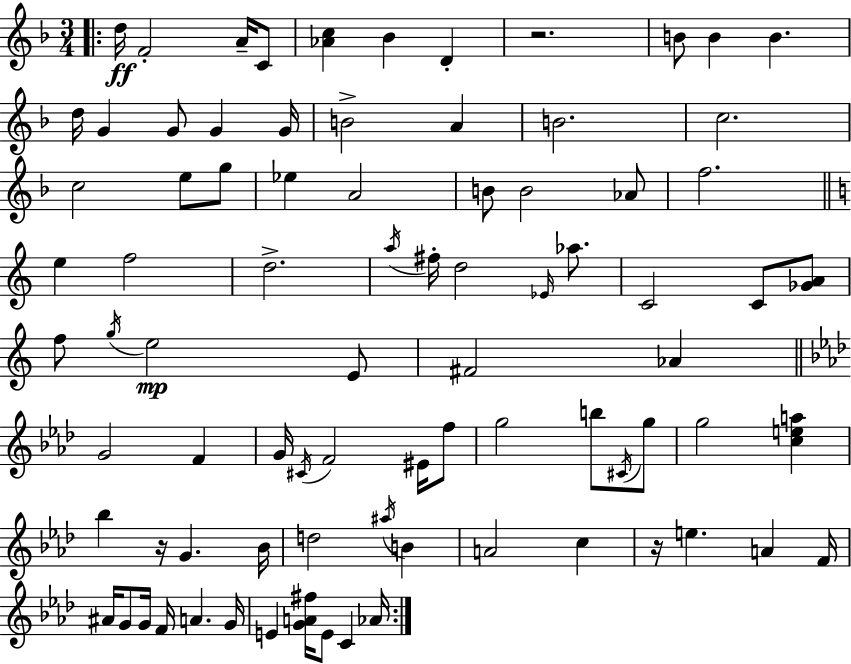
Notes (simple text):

D5/s F4/h A4/s C4/e [Ab4,C5]/q Bb4/q D4/q R/h. B4/e B4/q B4/q. D5/s G4/q G4/e G4/q G4/s B4/h A4/q B4/h. C5/h. C5/h E5/e G5/e Eb5/q A4/h B4/e B4/h Ab4/e F5/h. E5/q F5/h D5/h. {A5/s} F#5/s D5/h {Eb4/s} Ab5/e. C4/h C4/e [Gb4,A4]/e F5/e {G5/s} E5/h E4/e F#4/h Ab4/q G4/h F4/q G4/s {C#4/s} F4/h E#4/s F5/e G5/h B5/e {C#4/s} G5/e G5/h [C5,E5,A5]/q Bb5/q R/s G4/q. Bb4/s D5/h {A#5/s} B4/q A4/h C5/q R/s E5/q. A4/q F4/s A#4/s G4/e G4/s F4/s A4/q. G4/s E4/q [G4,A4,F#5]/s E4/e C4/q Ab4/s